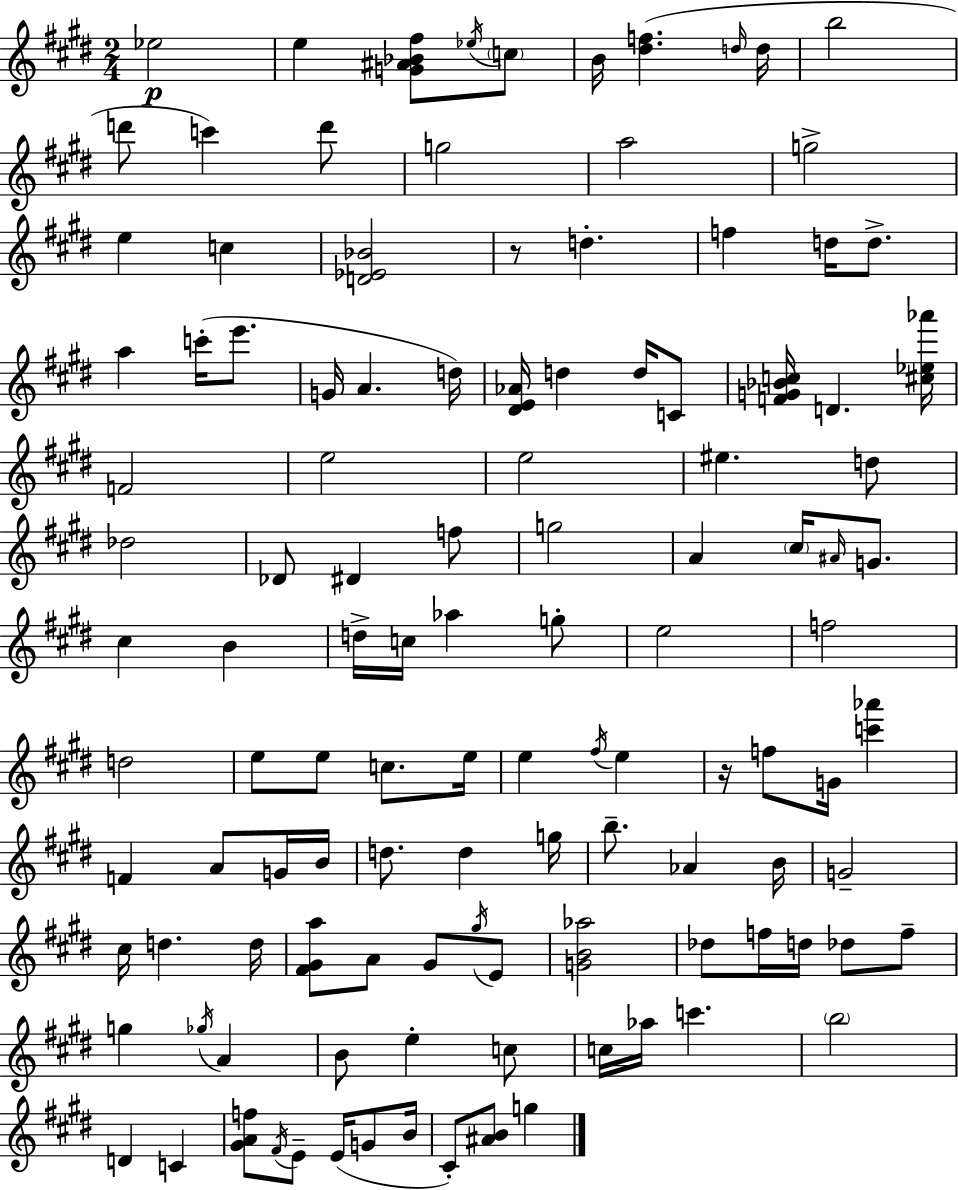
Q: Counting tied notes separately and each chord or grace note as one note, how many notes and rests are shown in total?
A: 117